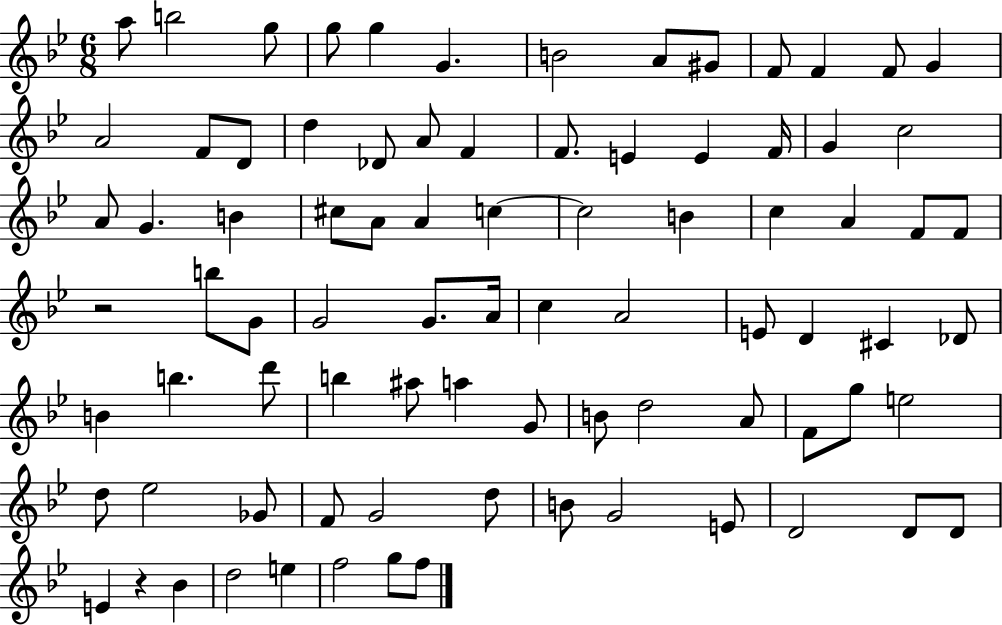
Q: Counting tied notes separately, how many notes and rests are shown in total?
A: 84